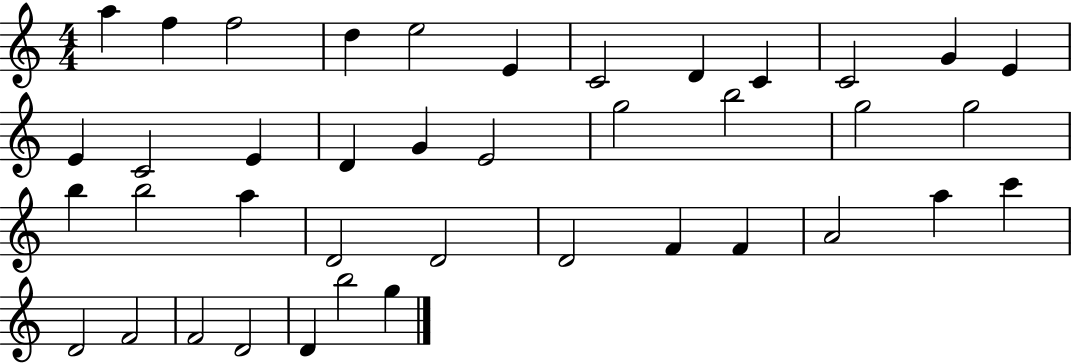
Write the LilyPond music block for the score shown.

{
  \clef treble
  \numericTimeSignature
  \time 4/4
  \key c \major
  a''4 f''4 f''2 | d''4 e''2 e'4 | c'2 d'4 c'4 | c'2 g'4 e'4 | \break e'4 c'2 e'4 | d'4 g'4 e'2 | g''2 b''2 | g''2 g''2 | \break b''4 b''2 a''4 | d'2 d'2 | d'2 f'4 f'4 | a'2 a''4 c'''4 | \break d'2 f'2 | f'2 d'2 | d'4 b''2 g''4 | \bar "|."
}